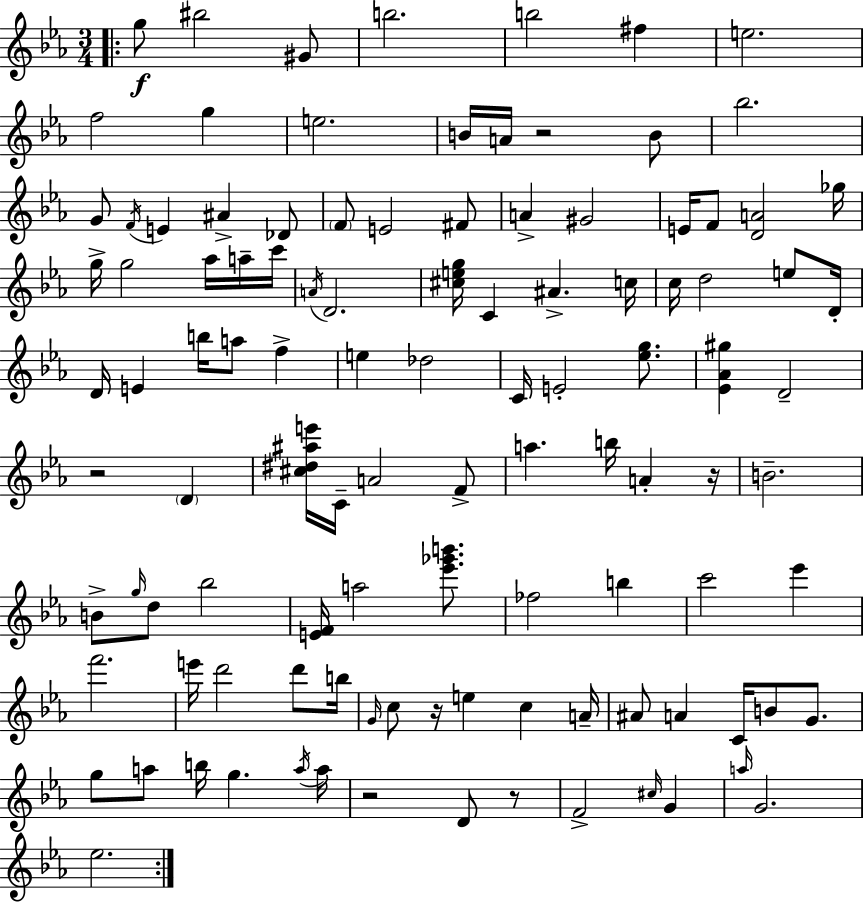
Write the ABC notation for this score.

X:1
T:
M:3/4
L:1/8
K:Eb
|: !f!g ^b4 ^G | =b6 | =b4 ^f2 | =e6 |
f4 g2 | =e6 | =B/2 =A/2 z4 =B | b6 |
G {/F/2} =E2 !accent!^A2 _D | F =E4 ^F | !accent!=A2 ^G4 | =E/2 F [D=A]4 _g/2 |
!accent!g/2 g4 a/2 !tenuto!=a/2 c'/2 | {/=A/2} D6 | [^c=eg]/2 =C2 !accent!^A3 =c/2 | c/2 d4 =e .D/2 |
D/2 =E2 =b/2 =a !accent!f2 | =e2 _d4 | C/2 .=E4 [_eg]3/2 | [EA^g]2 !tenuto!D4 |
z4 D2 | [^c^d^a=e']/2 !tenuto!=C/2 =A4 !accent!F | =a3 =b/2 .=A2 z/2 | !tenuto!=B6 |
!accent!=B {g/2} d _b4 | [=EF]/2 =a4 [_e'_g'=b']3/2 | _f4 =b2 | c'4 e'2 |
f'6 | =e'/2 d'4 d' =b/2 | {G/2} c z/2 =e2 c2 !tenuto!=A/2 | ^A =A2 C/2 =B G3/2 |
g =a =b/2 g3 {/=a/2} =a/2 | z4 D z | !accent!F4 {^c/2} G2 | {=a/2} G6 |
e6 :|